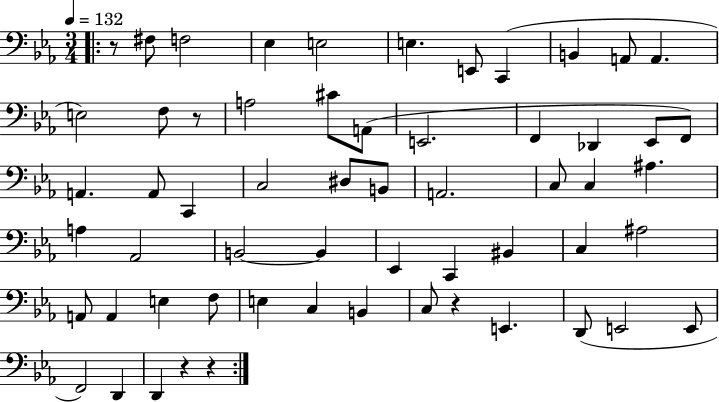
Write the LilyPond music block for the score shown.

{
  \clef bass
  \numericTimeSignature
  \time 3/4
  \key ees \major
  \tempo 4 = 132
  \repeat volta 2 { \bar ".|:" r8 fis8 f2 | ees4 e2 | e4. e,8 c,4( | b,4 a,8 a,4. | \break e2) f8 r8 | a2 cis'8 a,8( | e,2. | f,4 des,4 ees,8 f,8) | \break a,4. a,8 c,4 | c2 dis8 b,8 | a,2. | c8 c4 ais4. | \break a4 aes,2 | b,2~ b,4 | ees,4 c,4 bis,4 | c4 ais2 | \break a,8 a,4 e4 f8 | e4 c4 b,4 | c8 r4 e,4. | d,8( e,2 e,8 | \break f,2) d,4 | d,4 r4 r4 | }
}